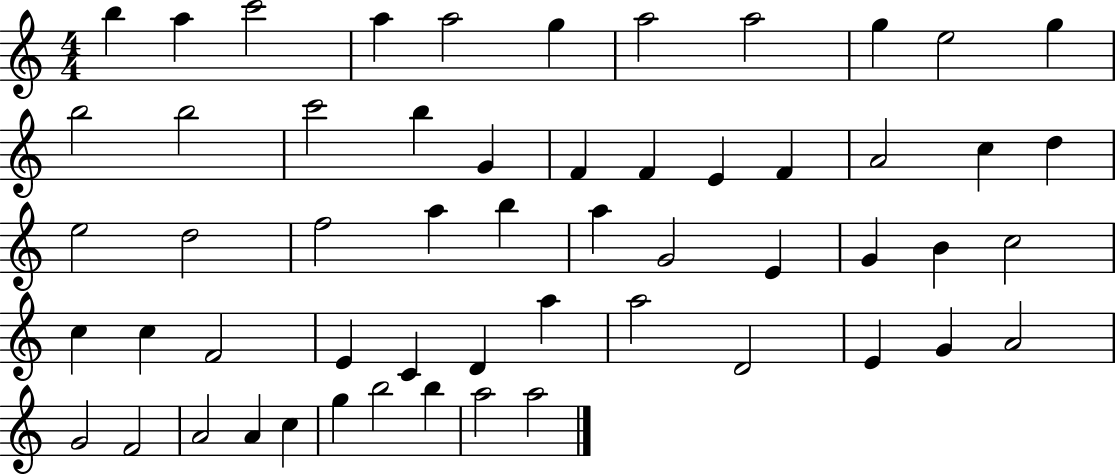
B5/q A5/q C6/h A5/q A5/h G5/q A5/h A5/h G5/q E5/h G5/q B5/h B5/h C6/h B5/q G4/q F4/q F4/q E4/q F4/q A4/h C5/q D5/q E5/h D5/h F5/h A5/q B5/q A5/q G4/h E4/q G4/q B4/q C5/h C5/q C5/q F4/h E4/q C4/q D4/q A5/q A5/h D4/h E4/q G4/q A4/h G4/h F4/h A4/h A4/q C5/q G5/q B5/h B5/q A5/h A5/h